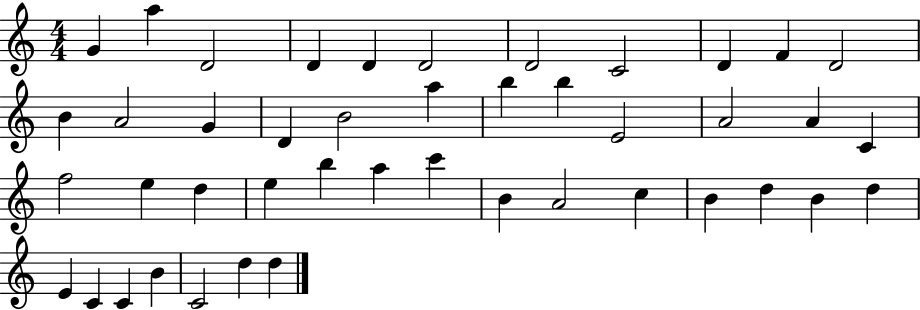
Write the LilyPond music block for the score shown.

{
  \clef treble
  \numericTimeSignature
  \time 4/4
  \key c \major
  g'4 a''4 d'2 | d'4 d'4 d'2 | d'2 c'2 | d'4 f'4 d'2 | \break b'4 a'2 g'4 | d'4 b'2 a''4 | b''4 b''4 e'2 | a'2 a'4 c'4 | \break f''2 e''4 d''4 | e''4 b''4 a''4 c'''4 | b'4 a'2 c''4 | b'4 d''4 b'4 d''4 | \break e'4 c'4 c'4 b'4 | c'2 d''4 d''4 | \bar "|."
}